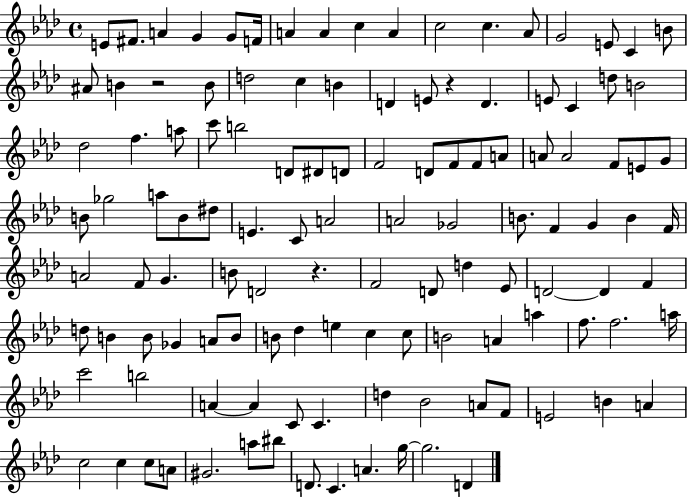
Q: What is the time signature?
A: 4/4